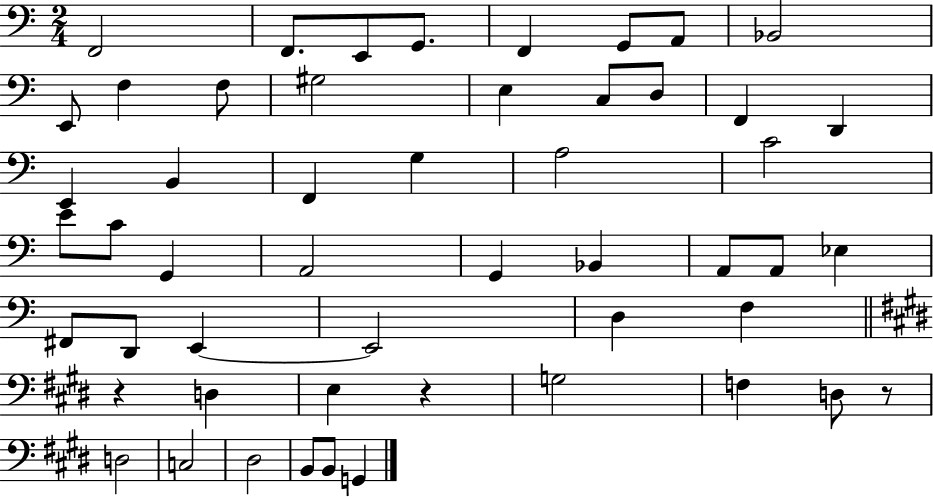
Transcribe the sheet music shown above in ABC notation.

X:1
T:
M:2/4
L:1/8
K:C clef=bass
F,,4 | F,,3/2 E,, G,,3/2 | F,,2 G,, A,, | _B,,4 |
E,, F,2 F, | ^G,4 | E,2 C, D, | F,,2 D,,2 |
E,,2 B,,2 | F,,2 G,2 | A,4 | C4 |
E C G,,2 | A,,4 | G,,2 _B,,2 | A,, A,, _E,2 |
^F,, D,, E,,2- | E,,4 | D,2 F,2 ||
K:E clef=bass
z2 =D,2 | E,2 z2 | =G,4 | =F,2 =D, z |
=D,4 | =C,4 | D,4 | B,, B,, =G,,2 |]